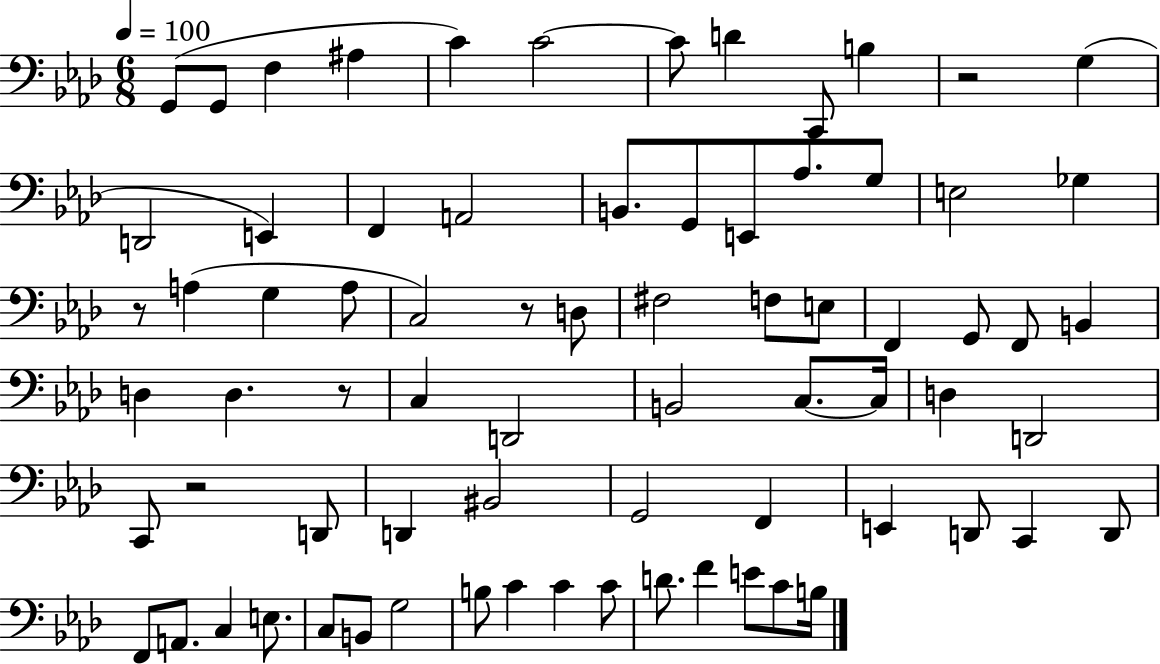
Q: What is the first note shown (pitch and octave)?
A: G2